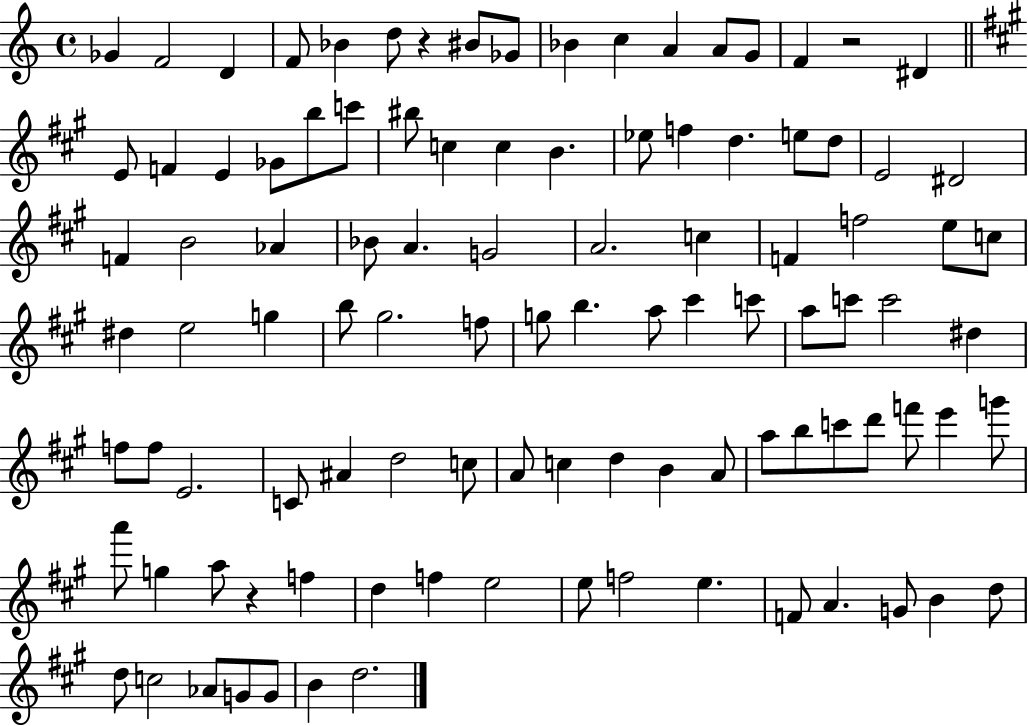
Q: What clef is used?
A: treble